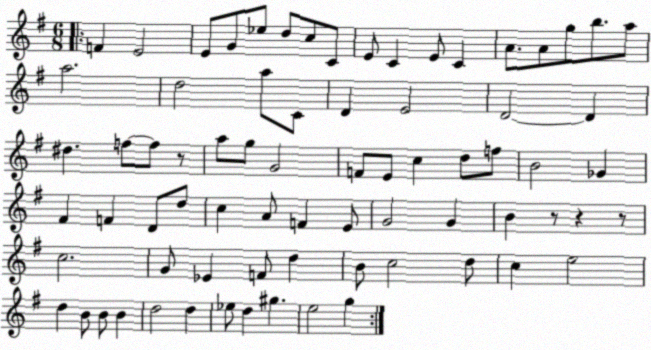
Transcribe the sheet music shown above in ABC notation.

X:1
T:
M:6/8
L:1/8
K:G
|: =F2 E4 | E G _e d c C | E C2 E C2 | A3/2 A g b3/2 a |
a6 | d4 a C | D2 E4 | D4- D2 |
^d3 =f- =f z | a g G4 | =F E c2 d =f | B4 _G2 |
F2 =F2 D d | c2 A =F2 E | G4 G2 | B2 z z2 z |
c6 | G _E2 =F d2 | B c4 d | c2 e4 |
d2 B B B2 | d4 d2 | _e d2 ^g3 | e4 g2 :|